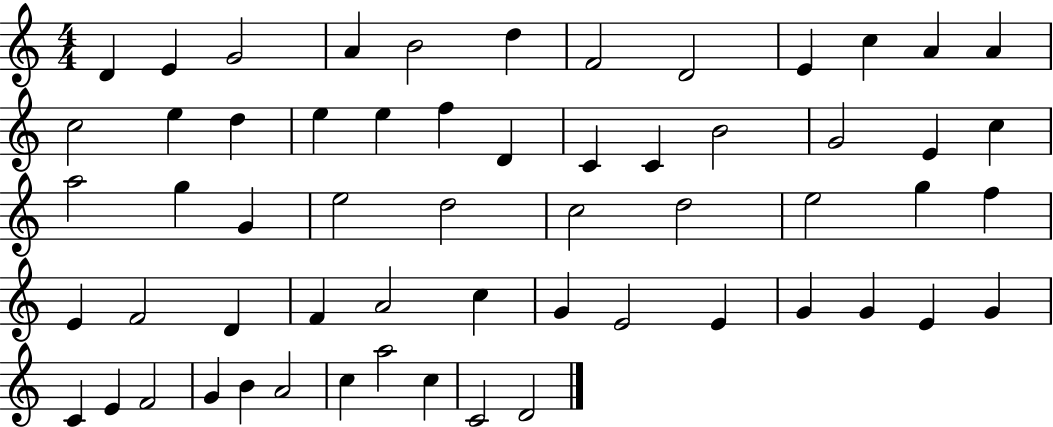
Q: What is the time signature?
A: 4/4